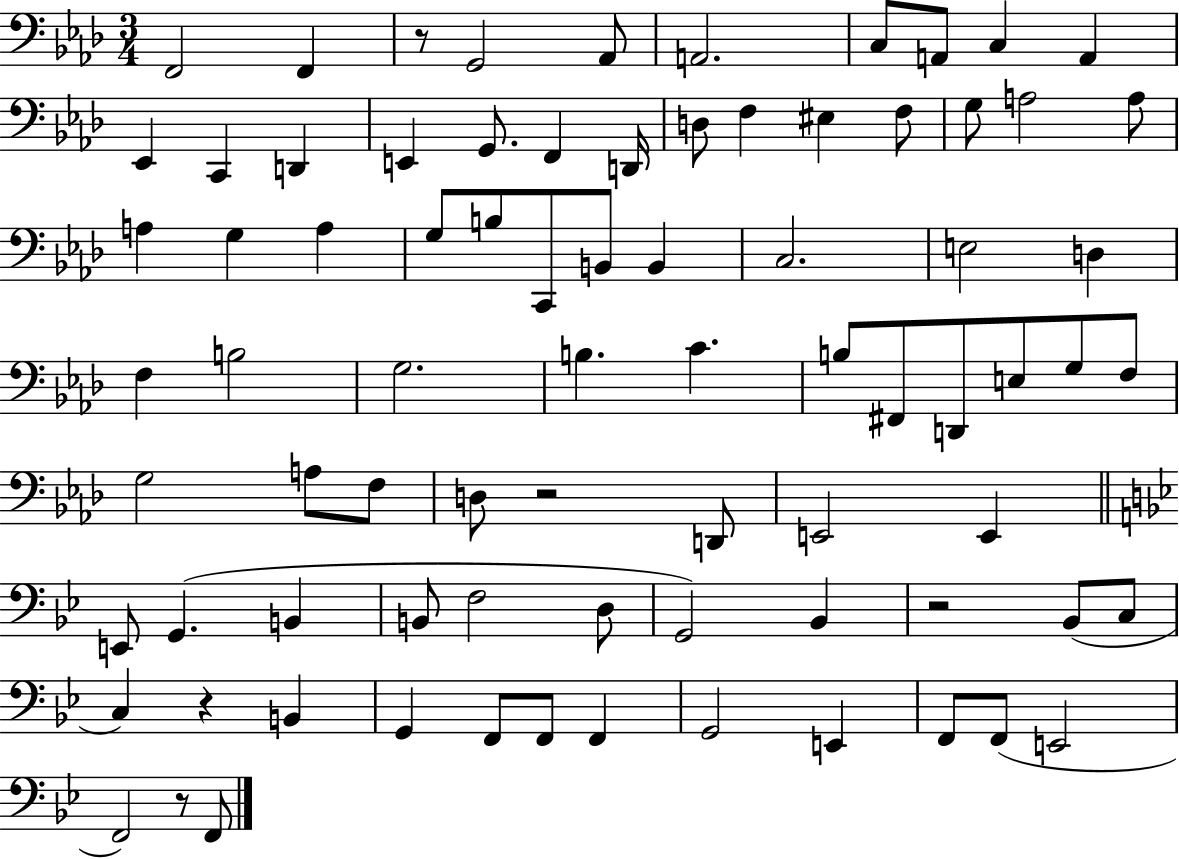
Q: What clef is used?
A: bass